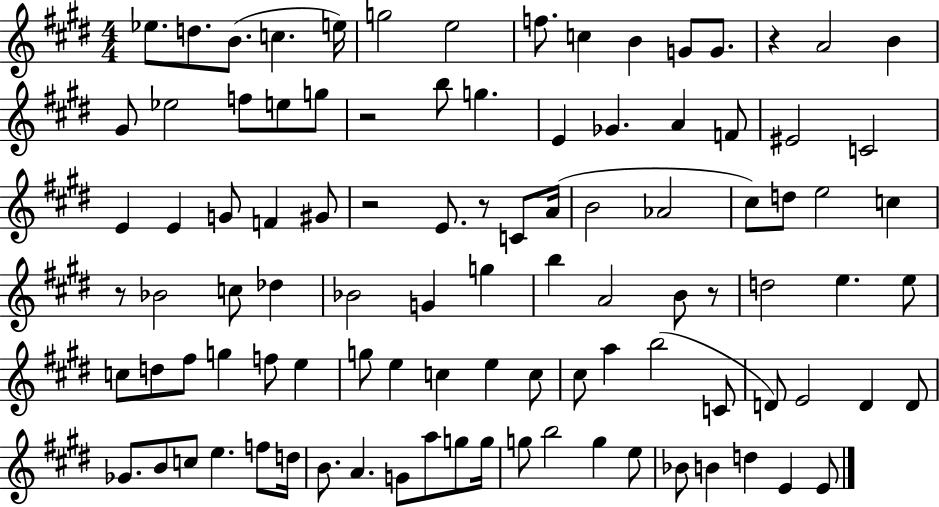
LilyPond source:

{
  \clef treble
  \numericTimeSignature
  \time 4/4
  \key e \major
  ees''8. d''8. b'8.( c''4. e''16) | g''2 e''2 | f''8. c''4 b'4 g'8 g'8. | r4 a'2 b'4 | \break gis'8 ees''2 f''8 e''8 g''8 | r2 b''8 g''4. | e'4 ges'4. a'4 f'8 | eis'2 c'2 | \break e'4 e'4 g'8 f'4 gis'8 | r2 e'8. r8 c'8 a'16( | b'2 aes'2 | cis''8) d''8 e''2 c''4 | \break r8 bes'2 c''8 des''4 | bes'2 g'4 g''4 | b''4 a'2 b'8 r8 | d''2 e''4. e''8 | \break c''8 d''8 fis''8 g''4 f''8 e''4 | g''8 e''4 c''4 e''4 c''8 | cis''8 a''4 b''2( c'8 | d'8) e'2 d'4 d'8 | \break ges'8. b'8 c''8 e''4. f''8 d''16 | b'8. a'4. g'8 a''8 g''8 g''16 | g''8 b''2 g''4 e''8 | bes'8 b'4 d''4 e'4 e'8 | \break \bar "|."
}